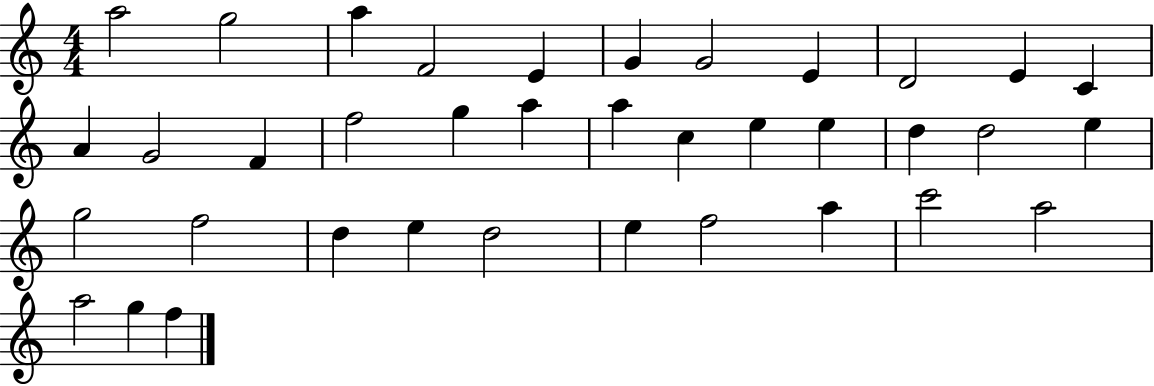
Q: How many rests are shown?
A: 0